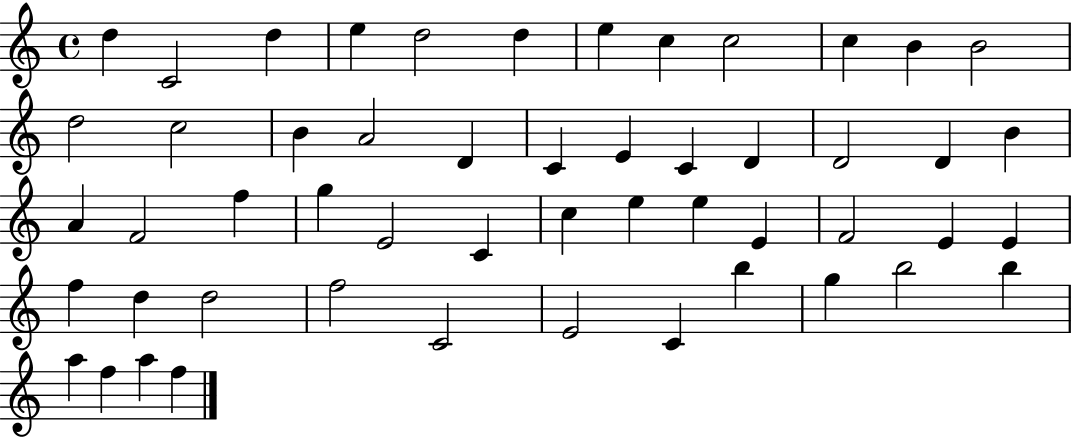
D5/q C4/h D5/q E5/q D5/h D5/q E5/q C5/q C5/h C5/q B4/q B4/h D5/h C5/h B4/q A4/h D4/q C4/q E4/q C4/q D4/q D4/h D4/q B4/q A4/q F4/h F5/q G5/q E4/h C4/q C5/q E5/q E5/q E4/q F4/h E4/q E4/q F5/q D5/q D5/h F5/h C4/h E4/h C4/q B5/q G5/q B5/h B5/q A5/q F5/q A5/q F5/q